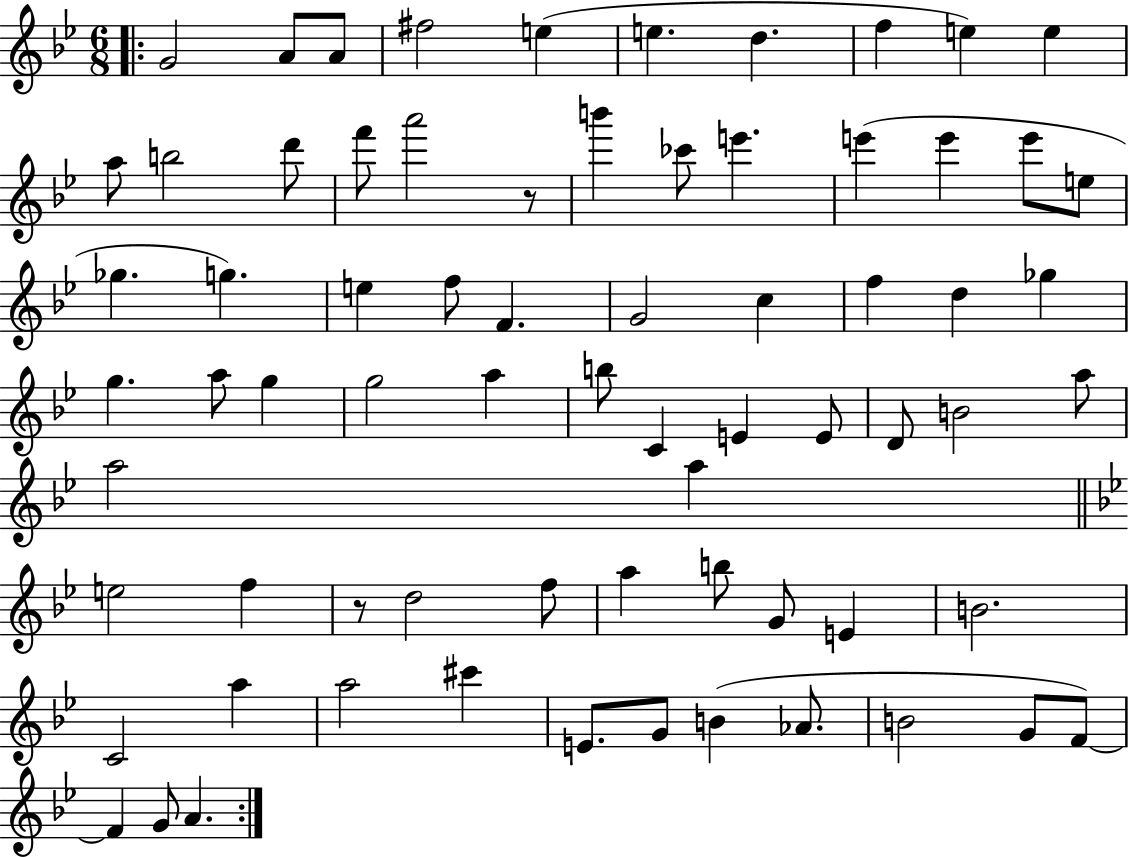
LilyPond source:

{
  \clef treble
  \numericTimeSignature
  \time 6/8
  \key bes \major
  \repeat volta 2 { \bar ".|:" g'2 a'8 a'8 | fis''2 e''4( | e''4. d''4. | f''4 e''4) e''4 | \break a''8 b''2 d'''8 | f'''8 a'''2 r8 | b'''4 ces'''8 e'''4. | e'''4( e'''4 e'''8 e''8 | \break ges''4. g''4.) | e''4 f''8 f'4. | g'2 c''4 | f''4 d''4 ges''4 | \break g''4. a''8 g''4 | g''2 a''4 | b''8 c'4 e'4 e'8 | d'8 b'2 a''8 | \break a''2 a''4 | \bar "||" \break \key bes \major e''2 f''4 | r8 d''2 f''8 | a''4 b''8 g'8 e'4 | b'2. | \break c'2 a''4 | a''2 cis'''4 | e'8. g'8 b'4( aes'8. | b'2 g'8 f'8~) | \break f'4 g'8 a'4. | }
}